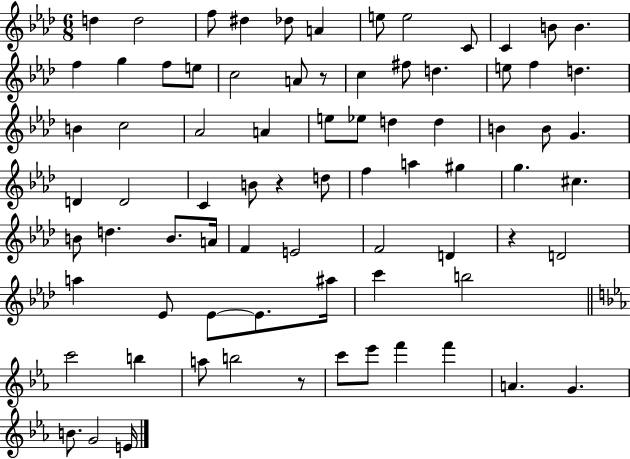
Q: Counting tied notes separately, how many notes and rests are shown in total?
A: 78